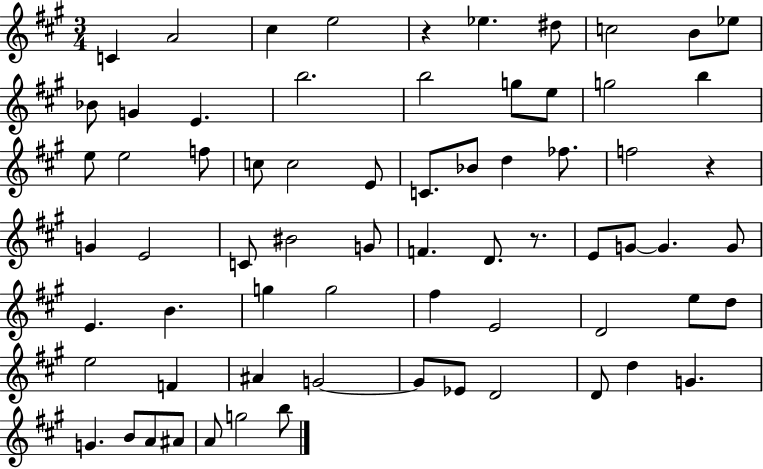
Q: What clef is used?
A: treble